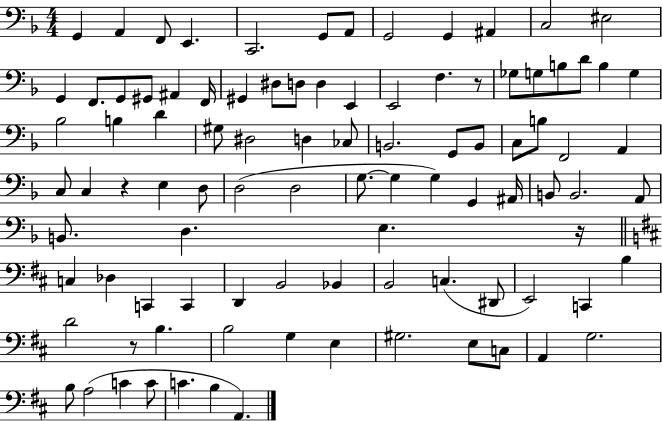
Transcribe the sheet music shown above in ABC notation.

X:1
T:
M:4/4
L:1/8
K:F clef=bass
G,,2 A,,2 F,, E,,3 | C,,6 G,, A,, | G,,4 G,,2 ^A,,2 | C,4 ^E,4 |
G,,2 F,,3/2 G,, ^G,, ^A,,2 F,,/2 | ^G,,2 ^D, =D, =D,2 E,,2 | E,,4 F,3 z | _G, =G, =B, D =B,2 =G,2 |
B,4 =B,2 D2 | ^G, ^D,4 =D,2 _C, | =B,,6 G,, =B,, | C, =B, F,,4 A,,2 |
C, C,2 z2 E,2 D, | (D,4 D,4 | G,3/2- G,2 G,2) G,,2 ^A,,/2 | =B,, =B,,6 A,, |
=B,,3/2 D,3 E,3 z/2 ||
K:D clef=bass
=C,2 _D,2 =C,,2 =C,,2 | D,,2 B,,4 _B,,2 | B,,4 (=C,3 ^D,, | E,,4) =C,,2 B,2 |
D4 z B,3 | B,4 G,2 E,2 | ^G,6 E, =C, | A,,2 G,6 |
B, (A,4 =C2 =C | =C3 B,2 A,,3) |]